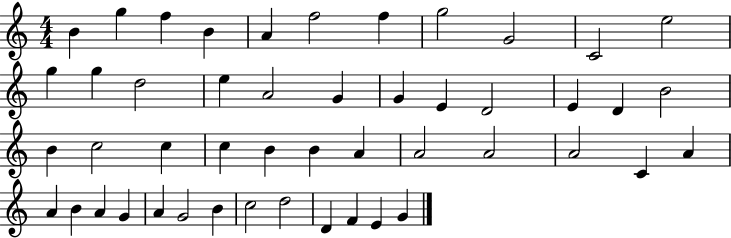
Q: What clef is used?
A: treble